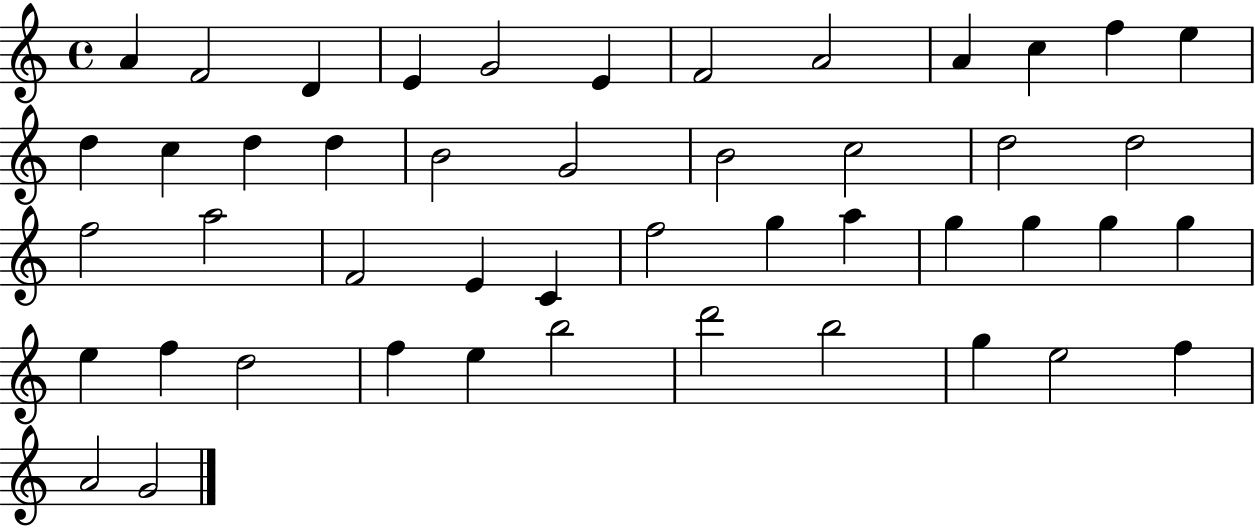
A4/q F4/h D4/q E4/q G4/h E4/q F4/h A4/h A4/q C5/q F5/q E5/q D5/q C5/q D5/q D5/q B4/h G4/h B4/h C5/h D5/h D5/h F5/h A5/h F4/h E4/q C4/q F5/h G5/q A5/q G5/q G5/q G5/q G5/q E5/q F5/q D5/h F5/q E5/q B5/h D6/h B5/h G5/q E5/h F5/q A4/h G4/h